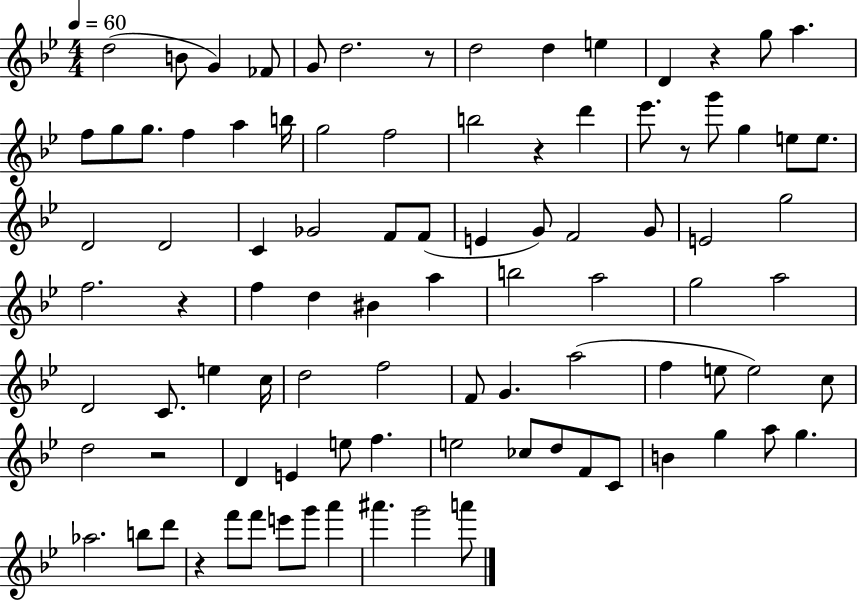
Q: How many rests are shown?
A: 7